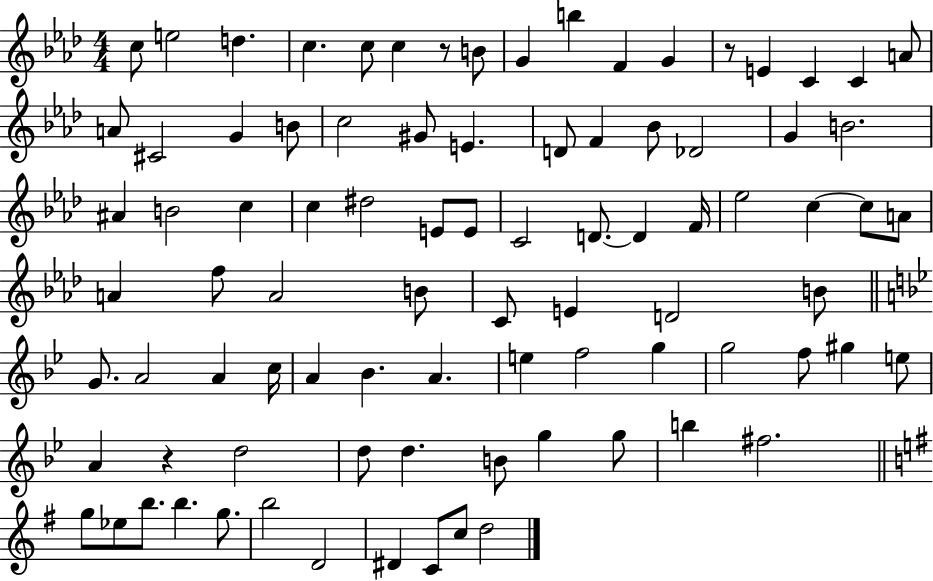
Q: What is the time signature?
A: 4/4